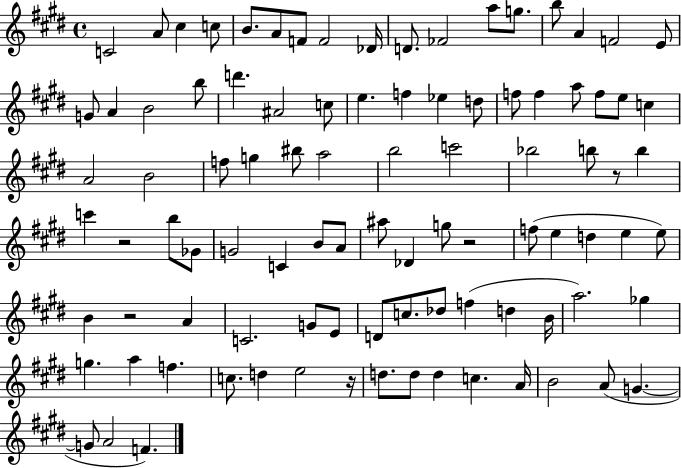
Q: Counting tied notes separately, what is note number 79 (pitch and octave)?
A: E5